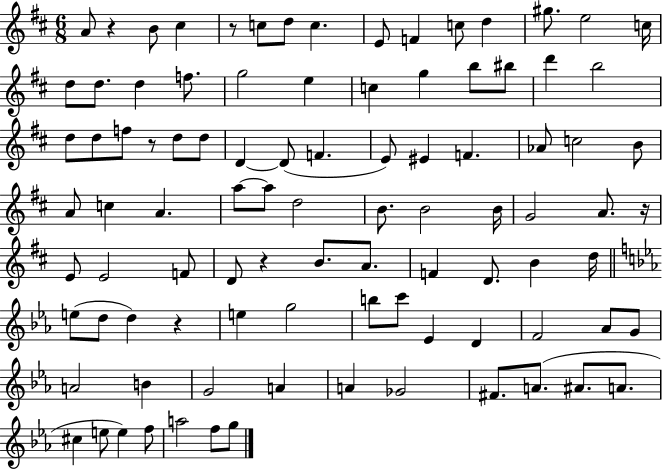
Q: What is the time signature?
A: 6/8